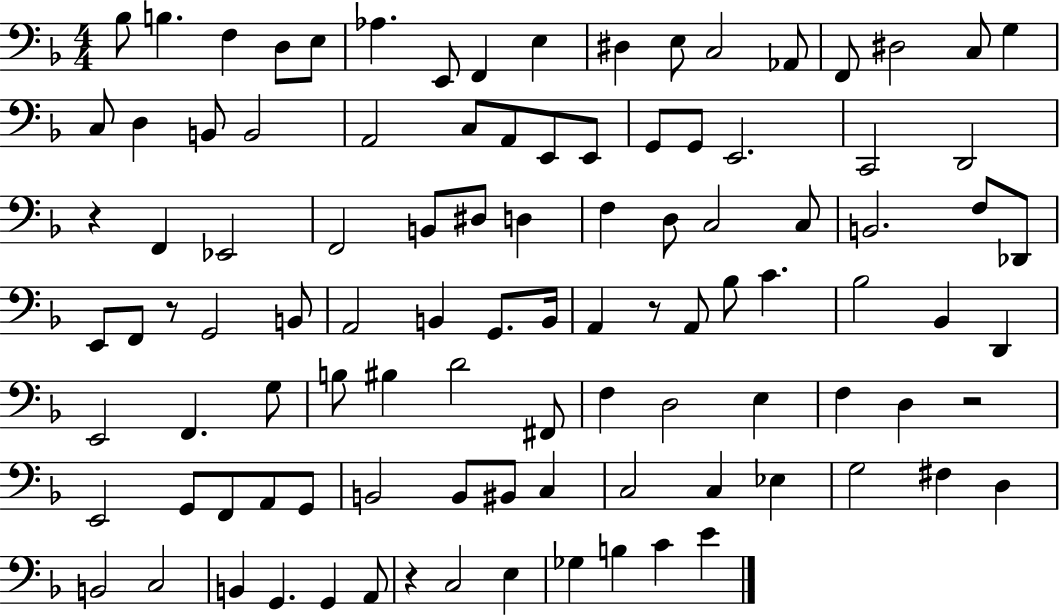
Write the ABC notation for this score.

X:1
T:
M:4/4
L:1/8
K:F clef=bass
B, =B,3 F,2 D, E, | _A,3 E,, F,,2 E,2 | ^D,2 E, C,4 _A,, | F,, ^D,4 C, G,2 |
C, D,2 =B,, =B,,4 | A,,4 C, A,, E,, E,, | G,, G,, E,,6 | C,,4 D,,4 |
z2 F,,2 _E,,4 | F,,4 =B,, ^D, =D,2 | F,2 D, C,4 C, | =B,,6 F, _D,, |
E,, F,, z G,,4 =B,, | A,,4 =B,,2 G,,3/2 =B,,/2 | A,,2 z A,, B, C3 | B,4 B,,2 D,,2 |
E,,4 F,,3 G, | =B, ^B,2 D4 ^F,, | F,2 D,4 E,2 | F,2 D,2 z4 |
E,,4 G,, F,, A,, G,, | =B,,4 =B,, ^B,, C,2 | C,4 C,2 _E,2 | G,4 ^F,2 D,2 |
=B,,4 C,4 | =B,,2 G,,3 G,,2 A,, | z2 C,4 E,2 | _G,2 =B,2 C2 E2 |]